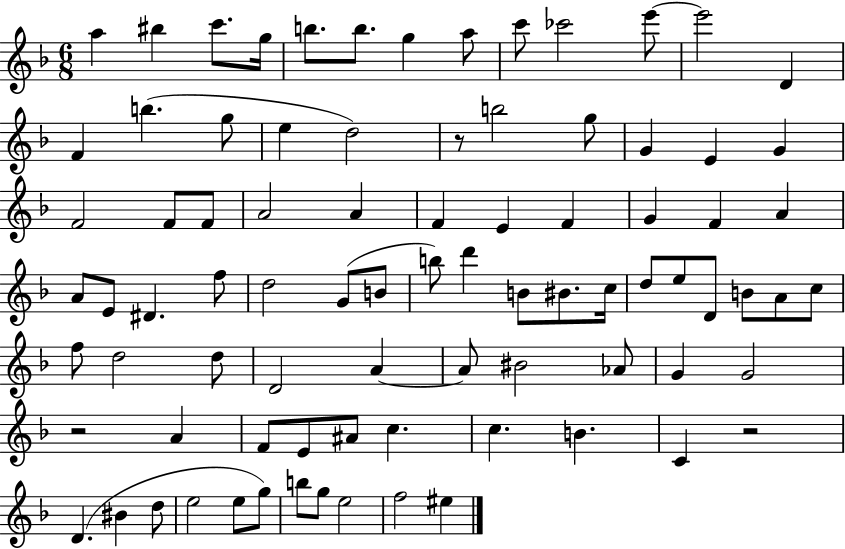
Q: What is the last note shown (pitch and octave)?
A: E#5